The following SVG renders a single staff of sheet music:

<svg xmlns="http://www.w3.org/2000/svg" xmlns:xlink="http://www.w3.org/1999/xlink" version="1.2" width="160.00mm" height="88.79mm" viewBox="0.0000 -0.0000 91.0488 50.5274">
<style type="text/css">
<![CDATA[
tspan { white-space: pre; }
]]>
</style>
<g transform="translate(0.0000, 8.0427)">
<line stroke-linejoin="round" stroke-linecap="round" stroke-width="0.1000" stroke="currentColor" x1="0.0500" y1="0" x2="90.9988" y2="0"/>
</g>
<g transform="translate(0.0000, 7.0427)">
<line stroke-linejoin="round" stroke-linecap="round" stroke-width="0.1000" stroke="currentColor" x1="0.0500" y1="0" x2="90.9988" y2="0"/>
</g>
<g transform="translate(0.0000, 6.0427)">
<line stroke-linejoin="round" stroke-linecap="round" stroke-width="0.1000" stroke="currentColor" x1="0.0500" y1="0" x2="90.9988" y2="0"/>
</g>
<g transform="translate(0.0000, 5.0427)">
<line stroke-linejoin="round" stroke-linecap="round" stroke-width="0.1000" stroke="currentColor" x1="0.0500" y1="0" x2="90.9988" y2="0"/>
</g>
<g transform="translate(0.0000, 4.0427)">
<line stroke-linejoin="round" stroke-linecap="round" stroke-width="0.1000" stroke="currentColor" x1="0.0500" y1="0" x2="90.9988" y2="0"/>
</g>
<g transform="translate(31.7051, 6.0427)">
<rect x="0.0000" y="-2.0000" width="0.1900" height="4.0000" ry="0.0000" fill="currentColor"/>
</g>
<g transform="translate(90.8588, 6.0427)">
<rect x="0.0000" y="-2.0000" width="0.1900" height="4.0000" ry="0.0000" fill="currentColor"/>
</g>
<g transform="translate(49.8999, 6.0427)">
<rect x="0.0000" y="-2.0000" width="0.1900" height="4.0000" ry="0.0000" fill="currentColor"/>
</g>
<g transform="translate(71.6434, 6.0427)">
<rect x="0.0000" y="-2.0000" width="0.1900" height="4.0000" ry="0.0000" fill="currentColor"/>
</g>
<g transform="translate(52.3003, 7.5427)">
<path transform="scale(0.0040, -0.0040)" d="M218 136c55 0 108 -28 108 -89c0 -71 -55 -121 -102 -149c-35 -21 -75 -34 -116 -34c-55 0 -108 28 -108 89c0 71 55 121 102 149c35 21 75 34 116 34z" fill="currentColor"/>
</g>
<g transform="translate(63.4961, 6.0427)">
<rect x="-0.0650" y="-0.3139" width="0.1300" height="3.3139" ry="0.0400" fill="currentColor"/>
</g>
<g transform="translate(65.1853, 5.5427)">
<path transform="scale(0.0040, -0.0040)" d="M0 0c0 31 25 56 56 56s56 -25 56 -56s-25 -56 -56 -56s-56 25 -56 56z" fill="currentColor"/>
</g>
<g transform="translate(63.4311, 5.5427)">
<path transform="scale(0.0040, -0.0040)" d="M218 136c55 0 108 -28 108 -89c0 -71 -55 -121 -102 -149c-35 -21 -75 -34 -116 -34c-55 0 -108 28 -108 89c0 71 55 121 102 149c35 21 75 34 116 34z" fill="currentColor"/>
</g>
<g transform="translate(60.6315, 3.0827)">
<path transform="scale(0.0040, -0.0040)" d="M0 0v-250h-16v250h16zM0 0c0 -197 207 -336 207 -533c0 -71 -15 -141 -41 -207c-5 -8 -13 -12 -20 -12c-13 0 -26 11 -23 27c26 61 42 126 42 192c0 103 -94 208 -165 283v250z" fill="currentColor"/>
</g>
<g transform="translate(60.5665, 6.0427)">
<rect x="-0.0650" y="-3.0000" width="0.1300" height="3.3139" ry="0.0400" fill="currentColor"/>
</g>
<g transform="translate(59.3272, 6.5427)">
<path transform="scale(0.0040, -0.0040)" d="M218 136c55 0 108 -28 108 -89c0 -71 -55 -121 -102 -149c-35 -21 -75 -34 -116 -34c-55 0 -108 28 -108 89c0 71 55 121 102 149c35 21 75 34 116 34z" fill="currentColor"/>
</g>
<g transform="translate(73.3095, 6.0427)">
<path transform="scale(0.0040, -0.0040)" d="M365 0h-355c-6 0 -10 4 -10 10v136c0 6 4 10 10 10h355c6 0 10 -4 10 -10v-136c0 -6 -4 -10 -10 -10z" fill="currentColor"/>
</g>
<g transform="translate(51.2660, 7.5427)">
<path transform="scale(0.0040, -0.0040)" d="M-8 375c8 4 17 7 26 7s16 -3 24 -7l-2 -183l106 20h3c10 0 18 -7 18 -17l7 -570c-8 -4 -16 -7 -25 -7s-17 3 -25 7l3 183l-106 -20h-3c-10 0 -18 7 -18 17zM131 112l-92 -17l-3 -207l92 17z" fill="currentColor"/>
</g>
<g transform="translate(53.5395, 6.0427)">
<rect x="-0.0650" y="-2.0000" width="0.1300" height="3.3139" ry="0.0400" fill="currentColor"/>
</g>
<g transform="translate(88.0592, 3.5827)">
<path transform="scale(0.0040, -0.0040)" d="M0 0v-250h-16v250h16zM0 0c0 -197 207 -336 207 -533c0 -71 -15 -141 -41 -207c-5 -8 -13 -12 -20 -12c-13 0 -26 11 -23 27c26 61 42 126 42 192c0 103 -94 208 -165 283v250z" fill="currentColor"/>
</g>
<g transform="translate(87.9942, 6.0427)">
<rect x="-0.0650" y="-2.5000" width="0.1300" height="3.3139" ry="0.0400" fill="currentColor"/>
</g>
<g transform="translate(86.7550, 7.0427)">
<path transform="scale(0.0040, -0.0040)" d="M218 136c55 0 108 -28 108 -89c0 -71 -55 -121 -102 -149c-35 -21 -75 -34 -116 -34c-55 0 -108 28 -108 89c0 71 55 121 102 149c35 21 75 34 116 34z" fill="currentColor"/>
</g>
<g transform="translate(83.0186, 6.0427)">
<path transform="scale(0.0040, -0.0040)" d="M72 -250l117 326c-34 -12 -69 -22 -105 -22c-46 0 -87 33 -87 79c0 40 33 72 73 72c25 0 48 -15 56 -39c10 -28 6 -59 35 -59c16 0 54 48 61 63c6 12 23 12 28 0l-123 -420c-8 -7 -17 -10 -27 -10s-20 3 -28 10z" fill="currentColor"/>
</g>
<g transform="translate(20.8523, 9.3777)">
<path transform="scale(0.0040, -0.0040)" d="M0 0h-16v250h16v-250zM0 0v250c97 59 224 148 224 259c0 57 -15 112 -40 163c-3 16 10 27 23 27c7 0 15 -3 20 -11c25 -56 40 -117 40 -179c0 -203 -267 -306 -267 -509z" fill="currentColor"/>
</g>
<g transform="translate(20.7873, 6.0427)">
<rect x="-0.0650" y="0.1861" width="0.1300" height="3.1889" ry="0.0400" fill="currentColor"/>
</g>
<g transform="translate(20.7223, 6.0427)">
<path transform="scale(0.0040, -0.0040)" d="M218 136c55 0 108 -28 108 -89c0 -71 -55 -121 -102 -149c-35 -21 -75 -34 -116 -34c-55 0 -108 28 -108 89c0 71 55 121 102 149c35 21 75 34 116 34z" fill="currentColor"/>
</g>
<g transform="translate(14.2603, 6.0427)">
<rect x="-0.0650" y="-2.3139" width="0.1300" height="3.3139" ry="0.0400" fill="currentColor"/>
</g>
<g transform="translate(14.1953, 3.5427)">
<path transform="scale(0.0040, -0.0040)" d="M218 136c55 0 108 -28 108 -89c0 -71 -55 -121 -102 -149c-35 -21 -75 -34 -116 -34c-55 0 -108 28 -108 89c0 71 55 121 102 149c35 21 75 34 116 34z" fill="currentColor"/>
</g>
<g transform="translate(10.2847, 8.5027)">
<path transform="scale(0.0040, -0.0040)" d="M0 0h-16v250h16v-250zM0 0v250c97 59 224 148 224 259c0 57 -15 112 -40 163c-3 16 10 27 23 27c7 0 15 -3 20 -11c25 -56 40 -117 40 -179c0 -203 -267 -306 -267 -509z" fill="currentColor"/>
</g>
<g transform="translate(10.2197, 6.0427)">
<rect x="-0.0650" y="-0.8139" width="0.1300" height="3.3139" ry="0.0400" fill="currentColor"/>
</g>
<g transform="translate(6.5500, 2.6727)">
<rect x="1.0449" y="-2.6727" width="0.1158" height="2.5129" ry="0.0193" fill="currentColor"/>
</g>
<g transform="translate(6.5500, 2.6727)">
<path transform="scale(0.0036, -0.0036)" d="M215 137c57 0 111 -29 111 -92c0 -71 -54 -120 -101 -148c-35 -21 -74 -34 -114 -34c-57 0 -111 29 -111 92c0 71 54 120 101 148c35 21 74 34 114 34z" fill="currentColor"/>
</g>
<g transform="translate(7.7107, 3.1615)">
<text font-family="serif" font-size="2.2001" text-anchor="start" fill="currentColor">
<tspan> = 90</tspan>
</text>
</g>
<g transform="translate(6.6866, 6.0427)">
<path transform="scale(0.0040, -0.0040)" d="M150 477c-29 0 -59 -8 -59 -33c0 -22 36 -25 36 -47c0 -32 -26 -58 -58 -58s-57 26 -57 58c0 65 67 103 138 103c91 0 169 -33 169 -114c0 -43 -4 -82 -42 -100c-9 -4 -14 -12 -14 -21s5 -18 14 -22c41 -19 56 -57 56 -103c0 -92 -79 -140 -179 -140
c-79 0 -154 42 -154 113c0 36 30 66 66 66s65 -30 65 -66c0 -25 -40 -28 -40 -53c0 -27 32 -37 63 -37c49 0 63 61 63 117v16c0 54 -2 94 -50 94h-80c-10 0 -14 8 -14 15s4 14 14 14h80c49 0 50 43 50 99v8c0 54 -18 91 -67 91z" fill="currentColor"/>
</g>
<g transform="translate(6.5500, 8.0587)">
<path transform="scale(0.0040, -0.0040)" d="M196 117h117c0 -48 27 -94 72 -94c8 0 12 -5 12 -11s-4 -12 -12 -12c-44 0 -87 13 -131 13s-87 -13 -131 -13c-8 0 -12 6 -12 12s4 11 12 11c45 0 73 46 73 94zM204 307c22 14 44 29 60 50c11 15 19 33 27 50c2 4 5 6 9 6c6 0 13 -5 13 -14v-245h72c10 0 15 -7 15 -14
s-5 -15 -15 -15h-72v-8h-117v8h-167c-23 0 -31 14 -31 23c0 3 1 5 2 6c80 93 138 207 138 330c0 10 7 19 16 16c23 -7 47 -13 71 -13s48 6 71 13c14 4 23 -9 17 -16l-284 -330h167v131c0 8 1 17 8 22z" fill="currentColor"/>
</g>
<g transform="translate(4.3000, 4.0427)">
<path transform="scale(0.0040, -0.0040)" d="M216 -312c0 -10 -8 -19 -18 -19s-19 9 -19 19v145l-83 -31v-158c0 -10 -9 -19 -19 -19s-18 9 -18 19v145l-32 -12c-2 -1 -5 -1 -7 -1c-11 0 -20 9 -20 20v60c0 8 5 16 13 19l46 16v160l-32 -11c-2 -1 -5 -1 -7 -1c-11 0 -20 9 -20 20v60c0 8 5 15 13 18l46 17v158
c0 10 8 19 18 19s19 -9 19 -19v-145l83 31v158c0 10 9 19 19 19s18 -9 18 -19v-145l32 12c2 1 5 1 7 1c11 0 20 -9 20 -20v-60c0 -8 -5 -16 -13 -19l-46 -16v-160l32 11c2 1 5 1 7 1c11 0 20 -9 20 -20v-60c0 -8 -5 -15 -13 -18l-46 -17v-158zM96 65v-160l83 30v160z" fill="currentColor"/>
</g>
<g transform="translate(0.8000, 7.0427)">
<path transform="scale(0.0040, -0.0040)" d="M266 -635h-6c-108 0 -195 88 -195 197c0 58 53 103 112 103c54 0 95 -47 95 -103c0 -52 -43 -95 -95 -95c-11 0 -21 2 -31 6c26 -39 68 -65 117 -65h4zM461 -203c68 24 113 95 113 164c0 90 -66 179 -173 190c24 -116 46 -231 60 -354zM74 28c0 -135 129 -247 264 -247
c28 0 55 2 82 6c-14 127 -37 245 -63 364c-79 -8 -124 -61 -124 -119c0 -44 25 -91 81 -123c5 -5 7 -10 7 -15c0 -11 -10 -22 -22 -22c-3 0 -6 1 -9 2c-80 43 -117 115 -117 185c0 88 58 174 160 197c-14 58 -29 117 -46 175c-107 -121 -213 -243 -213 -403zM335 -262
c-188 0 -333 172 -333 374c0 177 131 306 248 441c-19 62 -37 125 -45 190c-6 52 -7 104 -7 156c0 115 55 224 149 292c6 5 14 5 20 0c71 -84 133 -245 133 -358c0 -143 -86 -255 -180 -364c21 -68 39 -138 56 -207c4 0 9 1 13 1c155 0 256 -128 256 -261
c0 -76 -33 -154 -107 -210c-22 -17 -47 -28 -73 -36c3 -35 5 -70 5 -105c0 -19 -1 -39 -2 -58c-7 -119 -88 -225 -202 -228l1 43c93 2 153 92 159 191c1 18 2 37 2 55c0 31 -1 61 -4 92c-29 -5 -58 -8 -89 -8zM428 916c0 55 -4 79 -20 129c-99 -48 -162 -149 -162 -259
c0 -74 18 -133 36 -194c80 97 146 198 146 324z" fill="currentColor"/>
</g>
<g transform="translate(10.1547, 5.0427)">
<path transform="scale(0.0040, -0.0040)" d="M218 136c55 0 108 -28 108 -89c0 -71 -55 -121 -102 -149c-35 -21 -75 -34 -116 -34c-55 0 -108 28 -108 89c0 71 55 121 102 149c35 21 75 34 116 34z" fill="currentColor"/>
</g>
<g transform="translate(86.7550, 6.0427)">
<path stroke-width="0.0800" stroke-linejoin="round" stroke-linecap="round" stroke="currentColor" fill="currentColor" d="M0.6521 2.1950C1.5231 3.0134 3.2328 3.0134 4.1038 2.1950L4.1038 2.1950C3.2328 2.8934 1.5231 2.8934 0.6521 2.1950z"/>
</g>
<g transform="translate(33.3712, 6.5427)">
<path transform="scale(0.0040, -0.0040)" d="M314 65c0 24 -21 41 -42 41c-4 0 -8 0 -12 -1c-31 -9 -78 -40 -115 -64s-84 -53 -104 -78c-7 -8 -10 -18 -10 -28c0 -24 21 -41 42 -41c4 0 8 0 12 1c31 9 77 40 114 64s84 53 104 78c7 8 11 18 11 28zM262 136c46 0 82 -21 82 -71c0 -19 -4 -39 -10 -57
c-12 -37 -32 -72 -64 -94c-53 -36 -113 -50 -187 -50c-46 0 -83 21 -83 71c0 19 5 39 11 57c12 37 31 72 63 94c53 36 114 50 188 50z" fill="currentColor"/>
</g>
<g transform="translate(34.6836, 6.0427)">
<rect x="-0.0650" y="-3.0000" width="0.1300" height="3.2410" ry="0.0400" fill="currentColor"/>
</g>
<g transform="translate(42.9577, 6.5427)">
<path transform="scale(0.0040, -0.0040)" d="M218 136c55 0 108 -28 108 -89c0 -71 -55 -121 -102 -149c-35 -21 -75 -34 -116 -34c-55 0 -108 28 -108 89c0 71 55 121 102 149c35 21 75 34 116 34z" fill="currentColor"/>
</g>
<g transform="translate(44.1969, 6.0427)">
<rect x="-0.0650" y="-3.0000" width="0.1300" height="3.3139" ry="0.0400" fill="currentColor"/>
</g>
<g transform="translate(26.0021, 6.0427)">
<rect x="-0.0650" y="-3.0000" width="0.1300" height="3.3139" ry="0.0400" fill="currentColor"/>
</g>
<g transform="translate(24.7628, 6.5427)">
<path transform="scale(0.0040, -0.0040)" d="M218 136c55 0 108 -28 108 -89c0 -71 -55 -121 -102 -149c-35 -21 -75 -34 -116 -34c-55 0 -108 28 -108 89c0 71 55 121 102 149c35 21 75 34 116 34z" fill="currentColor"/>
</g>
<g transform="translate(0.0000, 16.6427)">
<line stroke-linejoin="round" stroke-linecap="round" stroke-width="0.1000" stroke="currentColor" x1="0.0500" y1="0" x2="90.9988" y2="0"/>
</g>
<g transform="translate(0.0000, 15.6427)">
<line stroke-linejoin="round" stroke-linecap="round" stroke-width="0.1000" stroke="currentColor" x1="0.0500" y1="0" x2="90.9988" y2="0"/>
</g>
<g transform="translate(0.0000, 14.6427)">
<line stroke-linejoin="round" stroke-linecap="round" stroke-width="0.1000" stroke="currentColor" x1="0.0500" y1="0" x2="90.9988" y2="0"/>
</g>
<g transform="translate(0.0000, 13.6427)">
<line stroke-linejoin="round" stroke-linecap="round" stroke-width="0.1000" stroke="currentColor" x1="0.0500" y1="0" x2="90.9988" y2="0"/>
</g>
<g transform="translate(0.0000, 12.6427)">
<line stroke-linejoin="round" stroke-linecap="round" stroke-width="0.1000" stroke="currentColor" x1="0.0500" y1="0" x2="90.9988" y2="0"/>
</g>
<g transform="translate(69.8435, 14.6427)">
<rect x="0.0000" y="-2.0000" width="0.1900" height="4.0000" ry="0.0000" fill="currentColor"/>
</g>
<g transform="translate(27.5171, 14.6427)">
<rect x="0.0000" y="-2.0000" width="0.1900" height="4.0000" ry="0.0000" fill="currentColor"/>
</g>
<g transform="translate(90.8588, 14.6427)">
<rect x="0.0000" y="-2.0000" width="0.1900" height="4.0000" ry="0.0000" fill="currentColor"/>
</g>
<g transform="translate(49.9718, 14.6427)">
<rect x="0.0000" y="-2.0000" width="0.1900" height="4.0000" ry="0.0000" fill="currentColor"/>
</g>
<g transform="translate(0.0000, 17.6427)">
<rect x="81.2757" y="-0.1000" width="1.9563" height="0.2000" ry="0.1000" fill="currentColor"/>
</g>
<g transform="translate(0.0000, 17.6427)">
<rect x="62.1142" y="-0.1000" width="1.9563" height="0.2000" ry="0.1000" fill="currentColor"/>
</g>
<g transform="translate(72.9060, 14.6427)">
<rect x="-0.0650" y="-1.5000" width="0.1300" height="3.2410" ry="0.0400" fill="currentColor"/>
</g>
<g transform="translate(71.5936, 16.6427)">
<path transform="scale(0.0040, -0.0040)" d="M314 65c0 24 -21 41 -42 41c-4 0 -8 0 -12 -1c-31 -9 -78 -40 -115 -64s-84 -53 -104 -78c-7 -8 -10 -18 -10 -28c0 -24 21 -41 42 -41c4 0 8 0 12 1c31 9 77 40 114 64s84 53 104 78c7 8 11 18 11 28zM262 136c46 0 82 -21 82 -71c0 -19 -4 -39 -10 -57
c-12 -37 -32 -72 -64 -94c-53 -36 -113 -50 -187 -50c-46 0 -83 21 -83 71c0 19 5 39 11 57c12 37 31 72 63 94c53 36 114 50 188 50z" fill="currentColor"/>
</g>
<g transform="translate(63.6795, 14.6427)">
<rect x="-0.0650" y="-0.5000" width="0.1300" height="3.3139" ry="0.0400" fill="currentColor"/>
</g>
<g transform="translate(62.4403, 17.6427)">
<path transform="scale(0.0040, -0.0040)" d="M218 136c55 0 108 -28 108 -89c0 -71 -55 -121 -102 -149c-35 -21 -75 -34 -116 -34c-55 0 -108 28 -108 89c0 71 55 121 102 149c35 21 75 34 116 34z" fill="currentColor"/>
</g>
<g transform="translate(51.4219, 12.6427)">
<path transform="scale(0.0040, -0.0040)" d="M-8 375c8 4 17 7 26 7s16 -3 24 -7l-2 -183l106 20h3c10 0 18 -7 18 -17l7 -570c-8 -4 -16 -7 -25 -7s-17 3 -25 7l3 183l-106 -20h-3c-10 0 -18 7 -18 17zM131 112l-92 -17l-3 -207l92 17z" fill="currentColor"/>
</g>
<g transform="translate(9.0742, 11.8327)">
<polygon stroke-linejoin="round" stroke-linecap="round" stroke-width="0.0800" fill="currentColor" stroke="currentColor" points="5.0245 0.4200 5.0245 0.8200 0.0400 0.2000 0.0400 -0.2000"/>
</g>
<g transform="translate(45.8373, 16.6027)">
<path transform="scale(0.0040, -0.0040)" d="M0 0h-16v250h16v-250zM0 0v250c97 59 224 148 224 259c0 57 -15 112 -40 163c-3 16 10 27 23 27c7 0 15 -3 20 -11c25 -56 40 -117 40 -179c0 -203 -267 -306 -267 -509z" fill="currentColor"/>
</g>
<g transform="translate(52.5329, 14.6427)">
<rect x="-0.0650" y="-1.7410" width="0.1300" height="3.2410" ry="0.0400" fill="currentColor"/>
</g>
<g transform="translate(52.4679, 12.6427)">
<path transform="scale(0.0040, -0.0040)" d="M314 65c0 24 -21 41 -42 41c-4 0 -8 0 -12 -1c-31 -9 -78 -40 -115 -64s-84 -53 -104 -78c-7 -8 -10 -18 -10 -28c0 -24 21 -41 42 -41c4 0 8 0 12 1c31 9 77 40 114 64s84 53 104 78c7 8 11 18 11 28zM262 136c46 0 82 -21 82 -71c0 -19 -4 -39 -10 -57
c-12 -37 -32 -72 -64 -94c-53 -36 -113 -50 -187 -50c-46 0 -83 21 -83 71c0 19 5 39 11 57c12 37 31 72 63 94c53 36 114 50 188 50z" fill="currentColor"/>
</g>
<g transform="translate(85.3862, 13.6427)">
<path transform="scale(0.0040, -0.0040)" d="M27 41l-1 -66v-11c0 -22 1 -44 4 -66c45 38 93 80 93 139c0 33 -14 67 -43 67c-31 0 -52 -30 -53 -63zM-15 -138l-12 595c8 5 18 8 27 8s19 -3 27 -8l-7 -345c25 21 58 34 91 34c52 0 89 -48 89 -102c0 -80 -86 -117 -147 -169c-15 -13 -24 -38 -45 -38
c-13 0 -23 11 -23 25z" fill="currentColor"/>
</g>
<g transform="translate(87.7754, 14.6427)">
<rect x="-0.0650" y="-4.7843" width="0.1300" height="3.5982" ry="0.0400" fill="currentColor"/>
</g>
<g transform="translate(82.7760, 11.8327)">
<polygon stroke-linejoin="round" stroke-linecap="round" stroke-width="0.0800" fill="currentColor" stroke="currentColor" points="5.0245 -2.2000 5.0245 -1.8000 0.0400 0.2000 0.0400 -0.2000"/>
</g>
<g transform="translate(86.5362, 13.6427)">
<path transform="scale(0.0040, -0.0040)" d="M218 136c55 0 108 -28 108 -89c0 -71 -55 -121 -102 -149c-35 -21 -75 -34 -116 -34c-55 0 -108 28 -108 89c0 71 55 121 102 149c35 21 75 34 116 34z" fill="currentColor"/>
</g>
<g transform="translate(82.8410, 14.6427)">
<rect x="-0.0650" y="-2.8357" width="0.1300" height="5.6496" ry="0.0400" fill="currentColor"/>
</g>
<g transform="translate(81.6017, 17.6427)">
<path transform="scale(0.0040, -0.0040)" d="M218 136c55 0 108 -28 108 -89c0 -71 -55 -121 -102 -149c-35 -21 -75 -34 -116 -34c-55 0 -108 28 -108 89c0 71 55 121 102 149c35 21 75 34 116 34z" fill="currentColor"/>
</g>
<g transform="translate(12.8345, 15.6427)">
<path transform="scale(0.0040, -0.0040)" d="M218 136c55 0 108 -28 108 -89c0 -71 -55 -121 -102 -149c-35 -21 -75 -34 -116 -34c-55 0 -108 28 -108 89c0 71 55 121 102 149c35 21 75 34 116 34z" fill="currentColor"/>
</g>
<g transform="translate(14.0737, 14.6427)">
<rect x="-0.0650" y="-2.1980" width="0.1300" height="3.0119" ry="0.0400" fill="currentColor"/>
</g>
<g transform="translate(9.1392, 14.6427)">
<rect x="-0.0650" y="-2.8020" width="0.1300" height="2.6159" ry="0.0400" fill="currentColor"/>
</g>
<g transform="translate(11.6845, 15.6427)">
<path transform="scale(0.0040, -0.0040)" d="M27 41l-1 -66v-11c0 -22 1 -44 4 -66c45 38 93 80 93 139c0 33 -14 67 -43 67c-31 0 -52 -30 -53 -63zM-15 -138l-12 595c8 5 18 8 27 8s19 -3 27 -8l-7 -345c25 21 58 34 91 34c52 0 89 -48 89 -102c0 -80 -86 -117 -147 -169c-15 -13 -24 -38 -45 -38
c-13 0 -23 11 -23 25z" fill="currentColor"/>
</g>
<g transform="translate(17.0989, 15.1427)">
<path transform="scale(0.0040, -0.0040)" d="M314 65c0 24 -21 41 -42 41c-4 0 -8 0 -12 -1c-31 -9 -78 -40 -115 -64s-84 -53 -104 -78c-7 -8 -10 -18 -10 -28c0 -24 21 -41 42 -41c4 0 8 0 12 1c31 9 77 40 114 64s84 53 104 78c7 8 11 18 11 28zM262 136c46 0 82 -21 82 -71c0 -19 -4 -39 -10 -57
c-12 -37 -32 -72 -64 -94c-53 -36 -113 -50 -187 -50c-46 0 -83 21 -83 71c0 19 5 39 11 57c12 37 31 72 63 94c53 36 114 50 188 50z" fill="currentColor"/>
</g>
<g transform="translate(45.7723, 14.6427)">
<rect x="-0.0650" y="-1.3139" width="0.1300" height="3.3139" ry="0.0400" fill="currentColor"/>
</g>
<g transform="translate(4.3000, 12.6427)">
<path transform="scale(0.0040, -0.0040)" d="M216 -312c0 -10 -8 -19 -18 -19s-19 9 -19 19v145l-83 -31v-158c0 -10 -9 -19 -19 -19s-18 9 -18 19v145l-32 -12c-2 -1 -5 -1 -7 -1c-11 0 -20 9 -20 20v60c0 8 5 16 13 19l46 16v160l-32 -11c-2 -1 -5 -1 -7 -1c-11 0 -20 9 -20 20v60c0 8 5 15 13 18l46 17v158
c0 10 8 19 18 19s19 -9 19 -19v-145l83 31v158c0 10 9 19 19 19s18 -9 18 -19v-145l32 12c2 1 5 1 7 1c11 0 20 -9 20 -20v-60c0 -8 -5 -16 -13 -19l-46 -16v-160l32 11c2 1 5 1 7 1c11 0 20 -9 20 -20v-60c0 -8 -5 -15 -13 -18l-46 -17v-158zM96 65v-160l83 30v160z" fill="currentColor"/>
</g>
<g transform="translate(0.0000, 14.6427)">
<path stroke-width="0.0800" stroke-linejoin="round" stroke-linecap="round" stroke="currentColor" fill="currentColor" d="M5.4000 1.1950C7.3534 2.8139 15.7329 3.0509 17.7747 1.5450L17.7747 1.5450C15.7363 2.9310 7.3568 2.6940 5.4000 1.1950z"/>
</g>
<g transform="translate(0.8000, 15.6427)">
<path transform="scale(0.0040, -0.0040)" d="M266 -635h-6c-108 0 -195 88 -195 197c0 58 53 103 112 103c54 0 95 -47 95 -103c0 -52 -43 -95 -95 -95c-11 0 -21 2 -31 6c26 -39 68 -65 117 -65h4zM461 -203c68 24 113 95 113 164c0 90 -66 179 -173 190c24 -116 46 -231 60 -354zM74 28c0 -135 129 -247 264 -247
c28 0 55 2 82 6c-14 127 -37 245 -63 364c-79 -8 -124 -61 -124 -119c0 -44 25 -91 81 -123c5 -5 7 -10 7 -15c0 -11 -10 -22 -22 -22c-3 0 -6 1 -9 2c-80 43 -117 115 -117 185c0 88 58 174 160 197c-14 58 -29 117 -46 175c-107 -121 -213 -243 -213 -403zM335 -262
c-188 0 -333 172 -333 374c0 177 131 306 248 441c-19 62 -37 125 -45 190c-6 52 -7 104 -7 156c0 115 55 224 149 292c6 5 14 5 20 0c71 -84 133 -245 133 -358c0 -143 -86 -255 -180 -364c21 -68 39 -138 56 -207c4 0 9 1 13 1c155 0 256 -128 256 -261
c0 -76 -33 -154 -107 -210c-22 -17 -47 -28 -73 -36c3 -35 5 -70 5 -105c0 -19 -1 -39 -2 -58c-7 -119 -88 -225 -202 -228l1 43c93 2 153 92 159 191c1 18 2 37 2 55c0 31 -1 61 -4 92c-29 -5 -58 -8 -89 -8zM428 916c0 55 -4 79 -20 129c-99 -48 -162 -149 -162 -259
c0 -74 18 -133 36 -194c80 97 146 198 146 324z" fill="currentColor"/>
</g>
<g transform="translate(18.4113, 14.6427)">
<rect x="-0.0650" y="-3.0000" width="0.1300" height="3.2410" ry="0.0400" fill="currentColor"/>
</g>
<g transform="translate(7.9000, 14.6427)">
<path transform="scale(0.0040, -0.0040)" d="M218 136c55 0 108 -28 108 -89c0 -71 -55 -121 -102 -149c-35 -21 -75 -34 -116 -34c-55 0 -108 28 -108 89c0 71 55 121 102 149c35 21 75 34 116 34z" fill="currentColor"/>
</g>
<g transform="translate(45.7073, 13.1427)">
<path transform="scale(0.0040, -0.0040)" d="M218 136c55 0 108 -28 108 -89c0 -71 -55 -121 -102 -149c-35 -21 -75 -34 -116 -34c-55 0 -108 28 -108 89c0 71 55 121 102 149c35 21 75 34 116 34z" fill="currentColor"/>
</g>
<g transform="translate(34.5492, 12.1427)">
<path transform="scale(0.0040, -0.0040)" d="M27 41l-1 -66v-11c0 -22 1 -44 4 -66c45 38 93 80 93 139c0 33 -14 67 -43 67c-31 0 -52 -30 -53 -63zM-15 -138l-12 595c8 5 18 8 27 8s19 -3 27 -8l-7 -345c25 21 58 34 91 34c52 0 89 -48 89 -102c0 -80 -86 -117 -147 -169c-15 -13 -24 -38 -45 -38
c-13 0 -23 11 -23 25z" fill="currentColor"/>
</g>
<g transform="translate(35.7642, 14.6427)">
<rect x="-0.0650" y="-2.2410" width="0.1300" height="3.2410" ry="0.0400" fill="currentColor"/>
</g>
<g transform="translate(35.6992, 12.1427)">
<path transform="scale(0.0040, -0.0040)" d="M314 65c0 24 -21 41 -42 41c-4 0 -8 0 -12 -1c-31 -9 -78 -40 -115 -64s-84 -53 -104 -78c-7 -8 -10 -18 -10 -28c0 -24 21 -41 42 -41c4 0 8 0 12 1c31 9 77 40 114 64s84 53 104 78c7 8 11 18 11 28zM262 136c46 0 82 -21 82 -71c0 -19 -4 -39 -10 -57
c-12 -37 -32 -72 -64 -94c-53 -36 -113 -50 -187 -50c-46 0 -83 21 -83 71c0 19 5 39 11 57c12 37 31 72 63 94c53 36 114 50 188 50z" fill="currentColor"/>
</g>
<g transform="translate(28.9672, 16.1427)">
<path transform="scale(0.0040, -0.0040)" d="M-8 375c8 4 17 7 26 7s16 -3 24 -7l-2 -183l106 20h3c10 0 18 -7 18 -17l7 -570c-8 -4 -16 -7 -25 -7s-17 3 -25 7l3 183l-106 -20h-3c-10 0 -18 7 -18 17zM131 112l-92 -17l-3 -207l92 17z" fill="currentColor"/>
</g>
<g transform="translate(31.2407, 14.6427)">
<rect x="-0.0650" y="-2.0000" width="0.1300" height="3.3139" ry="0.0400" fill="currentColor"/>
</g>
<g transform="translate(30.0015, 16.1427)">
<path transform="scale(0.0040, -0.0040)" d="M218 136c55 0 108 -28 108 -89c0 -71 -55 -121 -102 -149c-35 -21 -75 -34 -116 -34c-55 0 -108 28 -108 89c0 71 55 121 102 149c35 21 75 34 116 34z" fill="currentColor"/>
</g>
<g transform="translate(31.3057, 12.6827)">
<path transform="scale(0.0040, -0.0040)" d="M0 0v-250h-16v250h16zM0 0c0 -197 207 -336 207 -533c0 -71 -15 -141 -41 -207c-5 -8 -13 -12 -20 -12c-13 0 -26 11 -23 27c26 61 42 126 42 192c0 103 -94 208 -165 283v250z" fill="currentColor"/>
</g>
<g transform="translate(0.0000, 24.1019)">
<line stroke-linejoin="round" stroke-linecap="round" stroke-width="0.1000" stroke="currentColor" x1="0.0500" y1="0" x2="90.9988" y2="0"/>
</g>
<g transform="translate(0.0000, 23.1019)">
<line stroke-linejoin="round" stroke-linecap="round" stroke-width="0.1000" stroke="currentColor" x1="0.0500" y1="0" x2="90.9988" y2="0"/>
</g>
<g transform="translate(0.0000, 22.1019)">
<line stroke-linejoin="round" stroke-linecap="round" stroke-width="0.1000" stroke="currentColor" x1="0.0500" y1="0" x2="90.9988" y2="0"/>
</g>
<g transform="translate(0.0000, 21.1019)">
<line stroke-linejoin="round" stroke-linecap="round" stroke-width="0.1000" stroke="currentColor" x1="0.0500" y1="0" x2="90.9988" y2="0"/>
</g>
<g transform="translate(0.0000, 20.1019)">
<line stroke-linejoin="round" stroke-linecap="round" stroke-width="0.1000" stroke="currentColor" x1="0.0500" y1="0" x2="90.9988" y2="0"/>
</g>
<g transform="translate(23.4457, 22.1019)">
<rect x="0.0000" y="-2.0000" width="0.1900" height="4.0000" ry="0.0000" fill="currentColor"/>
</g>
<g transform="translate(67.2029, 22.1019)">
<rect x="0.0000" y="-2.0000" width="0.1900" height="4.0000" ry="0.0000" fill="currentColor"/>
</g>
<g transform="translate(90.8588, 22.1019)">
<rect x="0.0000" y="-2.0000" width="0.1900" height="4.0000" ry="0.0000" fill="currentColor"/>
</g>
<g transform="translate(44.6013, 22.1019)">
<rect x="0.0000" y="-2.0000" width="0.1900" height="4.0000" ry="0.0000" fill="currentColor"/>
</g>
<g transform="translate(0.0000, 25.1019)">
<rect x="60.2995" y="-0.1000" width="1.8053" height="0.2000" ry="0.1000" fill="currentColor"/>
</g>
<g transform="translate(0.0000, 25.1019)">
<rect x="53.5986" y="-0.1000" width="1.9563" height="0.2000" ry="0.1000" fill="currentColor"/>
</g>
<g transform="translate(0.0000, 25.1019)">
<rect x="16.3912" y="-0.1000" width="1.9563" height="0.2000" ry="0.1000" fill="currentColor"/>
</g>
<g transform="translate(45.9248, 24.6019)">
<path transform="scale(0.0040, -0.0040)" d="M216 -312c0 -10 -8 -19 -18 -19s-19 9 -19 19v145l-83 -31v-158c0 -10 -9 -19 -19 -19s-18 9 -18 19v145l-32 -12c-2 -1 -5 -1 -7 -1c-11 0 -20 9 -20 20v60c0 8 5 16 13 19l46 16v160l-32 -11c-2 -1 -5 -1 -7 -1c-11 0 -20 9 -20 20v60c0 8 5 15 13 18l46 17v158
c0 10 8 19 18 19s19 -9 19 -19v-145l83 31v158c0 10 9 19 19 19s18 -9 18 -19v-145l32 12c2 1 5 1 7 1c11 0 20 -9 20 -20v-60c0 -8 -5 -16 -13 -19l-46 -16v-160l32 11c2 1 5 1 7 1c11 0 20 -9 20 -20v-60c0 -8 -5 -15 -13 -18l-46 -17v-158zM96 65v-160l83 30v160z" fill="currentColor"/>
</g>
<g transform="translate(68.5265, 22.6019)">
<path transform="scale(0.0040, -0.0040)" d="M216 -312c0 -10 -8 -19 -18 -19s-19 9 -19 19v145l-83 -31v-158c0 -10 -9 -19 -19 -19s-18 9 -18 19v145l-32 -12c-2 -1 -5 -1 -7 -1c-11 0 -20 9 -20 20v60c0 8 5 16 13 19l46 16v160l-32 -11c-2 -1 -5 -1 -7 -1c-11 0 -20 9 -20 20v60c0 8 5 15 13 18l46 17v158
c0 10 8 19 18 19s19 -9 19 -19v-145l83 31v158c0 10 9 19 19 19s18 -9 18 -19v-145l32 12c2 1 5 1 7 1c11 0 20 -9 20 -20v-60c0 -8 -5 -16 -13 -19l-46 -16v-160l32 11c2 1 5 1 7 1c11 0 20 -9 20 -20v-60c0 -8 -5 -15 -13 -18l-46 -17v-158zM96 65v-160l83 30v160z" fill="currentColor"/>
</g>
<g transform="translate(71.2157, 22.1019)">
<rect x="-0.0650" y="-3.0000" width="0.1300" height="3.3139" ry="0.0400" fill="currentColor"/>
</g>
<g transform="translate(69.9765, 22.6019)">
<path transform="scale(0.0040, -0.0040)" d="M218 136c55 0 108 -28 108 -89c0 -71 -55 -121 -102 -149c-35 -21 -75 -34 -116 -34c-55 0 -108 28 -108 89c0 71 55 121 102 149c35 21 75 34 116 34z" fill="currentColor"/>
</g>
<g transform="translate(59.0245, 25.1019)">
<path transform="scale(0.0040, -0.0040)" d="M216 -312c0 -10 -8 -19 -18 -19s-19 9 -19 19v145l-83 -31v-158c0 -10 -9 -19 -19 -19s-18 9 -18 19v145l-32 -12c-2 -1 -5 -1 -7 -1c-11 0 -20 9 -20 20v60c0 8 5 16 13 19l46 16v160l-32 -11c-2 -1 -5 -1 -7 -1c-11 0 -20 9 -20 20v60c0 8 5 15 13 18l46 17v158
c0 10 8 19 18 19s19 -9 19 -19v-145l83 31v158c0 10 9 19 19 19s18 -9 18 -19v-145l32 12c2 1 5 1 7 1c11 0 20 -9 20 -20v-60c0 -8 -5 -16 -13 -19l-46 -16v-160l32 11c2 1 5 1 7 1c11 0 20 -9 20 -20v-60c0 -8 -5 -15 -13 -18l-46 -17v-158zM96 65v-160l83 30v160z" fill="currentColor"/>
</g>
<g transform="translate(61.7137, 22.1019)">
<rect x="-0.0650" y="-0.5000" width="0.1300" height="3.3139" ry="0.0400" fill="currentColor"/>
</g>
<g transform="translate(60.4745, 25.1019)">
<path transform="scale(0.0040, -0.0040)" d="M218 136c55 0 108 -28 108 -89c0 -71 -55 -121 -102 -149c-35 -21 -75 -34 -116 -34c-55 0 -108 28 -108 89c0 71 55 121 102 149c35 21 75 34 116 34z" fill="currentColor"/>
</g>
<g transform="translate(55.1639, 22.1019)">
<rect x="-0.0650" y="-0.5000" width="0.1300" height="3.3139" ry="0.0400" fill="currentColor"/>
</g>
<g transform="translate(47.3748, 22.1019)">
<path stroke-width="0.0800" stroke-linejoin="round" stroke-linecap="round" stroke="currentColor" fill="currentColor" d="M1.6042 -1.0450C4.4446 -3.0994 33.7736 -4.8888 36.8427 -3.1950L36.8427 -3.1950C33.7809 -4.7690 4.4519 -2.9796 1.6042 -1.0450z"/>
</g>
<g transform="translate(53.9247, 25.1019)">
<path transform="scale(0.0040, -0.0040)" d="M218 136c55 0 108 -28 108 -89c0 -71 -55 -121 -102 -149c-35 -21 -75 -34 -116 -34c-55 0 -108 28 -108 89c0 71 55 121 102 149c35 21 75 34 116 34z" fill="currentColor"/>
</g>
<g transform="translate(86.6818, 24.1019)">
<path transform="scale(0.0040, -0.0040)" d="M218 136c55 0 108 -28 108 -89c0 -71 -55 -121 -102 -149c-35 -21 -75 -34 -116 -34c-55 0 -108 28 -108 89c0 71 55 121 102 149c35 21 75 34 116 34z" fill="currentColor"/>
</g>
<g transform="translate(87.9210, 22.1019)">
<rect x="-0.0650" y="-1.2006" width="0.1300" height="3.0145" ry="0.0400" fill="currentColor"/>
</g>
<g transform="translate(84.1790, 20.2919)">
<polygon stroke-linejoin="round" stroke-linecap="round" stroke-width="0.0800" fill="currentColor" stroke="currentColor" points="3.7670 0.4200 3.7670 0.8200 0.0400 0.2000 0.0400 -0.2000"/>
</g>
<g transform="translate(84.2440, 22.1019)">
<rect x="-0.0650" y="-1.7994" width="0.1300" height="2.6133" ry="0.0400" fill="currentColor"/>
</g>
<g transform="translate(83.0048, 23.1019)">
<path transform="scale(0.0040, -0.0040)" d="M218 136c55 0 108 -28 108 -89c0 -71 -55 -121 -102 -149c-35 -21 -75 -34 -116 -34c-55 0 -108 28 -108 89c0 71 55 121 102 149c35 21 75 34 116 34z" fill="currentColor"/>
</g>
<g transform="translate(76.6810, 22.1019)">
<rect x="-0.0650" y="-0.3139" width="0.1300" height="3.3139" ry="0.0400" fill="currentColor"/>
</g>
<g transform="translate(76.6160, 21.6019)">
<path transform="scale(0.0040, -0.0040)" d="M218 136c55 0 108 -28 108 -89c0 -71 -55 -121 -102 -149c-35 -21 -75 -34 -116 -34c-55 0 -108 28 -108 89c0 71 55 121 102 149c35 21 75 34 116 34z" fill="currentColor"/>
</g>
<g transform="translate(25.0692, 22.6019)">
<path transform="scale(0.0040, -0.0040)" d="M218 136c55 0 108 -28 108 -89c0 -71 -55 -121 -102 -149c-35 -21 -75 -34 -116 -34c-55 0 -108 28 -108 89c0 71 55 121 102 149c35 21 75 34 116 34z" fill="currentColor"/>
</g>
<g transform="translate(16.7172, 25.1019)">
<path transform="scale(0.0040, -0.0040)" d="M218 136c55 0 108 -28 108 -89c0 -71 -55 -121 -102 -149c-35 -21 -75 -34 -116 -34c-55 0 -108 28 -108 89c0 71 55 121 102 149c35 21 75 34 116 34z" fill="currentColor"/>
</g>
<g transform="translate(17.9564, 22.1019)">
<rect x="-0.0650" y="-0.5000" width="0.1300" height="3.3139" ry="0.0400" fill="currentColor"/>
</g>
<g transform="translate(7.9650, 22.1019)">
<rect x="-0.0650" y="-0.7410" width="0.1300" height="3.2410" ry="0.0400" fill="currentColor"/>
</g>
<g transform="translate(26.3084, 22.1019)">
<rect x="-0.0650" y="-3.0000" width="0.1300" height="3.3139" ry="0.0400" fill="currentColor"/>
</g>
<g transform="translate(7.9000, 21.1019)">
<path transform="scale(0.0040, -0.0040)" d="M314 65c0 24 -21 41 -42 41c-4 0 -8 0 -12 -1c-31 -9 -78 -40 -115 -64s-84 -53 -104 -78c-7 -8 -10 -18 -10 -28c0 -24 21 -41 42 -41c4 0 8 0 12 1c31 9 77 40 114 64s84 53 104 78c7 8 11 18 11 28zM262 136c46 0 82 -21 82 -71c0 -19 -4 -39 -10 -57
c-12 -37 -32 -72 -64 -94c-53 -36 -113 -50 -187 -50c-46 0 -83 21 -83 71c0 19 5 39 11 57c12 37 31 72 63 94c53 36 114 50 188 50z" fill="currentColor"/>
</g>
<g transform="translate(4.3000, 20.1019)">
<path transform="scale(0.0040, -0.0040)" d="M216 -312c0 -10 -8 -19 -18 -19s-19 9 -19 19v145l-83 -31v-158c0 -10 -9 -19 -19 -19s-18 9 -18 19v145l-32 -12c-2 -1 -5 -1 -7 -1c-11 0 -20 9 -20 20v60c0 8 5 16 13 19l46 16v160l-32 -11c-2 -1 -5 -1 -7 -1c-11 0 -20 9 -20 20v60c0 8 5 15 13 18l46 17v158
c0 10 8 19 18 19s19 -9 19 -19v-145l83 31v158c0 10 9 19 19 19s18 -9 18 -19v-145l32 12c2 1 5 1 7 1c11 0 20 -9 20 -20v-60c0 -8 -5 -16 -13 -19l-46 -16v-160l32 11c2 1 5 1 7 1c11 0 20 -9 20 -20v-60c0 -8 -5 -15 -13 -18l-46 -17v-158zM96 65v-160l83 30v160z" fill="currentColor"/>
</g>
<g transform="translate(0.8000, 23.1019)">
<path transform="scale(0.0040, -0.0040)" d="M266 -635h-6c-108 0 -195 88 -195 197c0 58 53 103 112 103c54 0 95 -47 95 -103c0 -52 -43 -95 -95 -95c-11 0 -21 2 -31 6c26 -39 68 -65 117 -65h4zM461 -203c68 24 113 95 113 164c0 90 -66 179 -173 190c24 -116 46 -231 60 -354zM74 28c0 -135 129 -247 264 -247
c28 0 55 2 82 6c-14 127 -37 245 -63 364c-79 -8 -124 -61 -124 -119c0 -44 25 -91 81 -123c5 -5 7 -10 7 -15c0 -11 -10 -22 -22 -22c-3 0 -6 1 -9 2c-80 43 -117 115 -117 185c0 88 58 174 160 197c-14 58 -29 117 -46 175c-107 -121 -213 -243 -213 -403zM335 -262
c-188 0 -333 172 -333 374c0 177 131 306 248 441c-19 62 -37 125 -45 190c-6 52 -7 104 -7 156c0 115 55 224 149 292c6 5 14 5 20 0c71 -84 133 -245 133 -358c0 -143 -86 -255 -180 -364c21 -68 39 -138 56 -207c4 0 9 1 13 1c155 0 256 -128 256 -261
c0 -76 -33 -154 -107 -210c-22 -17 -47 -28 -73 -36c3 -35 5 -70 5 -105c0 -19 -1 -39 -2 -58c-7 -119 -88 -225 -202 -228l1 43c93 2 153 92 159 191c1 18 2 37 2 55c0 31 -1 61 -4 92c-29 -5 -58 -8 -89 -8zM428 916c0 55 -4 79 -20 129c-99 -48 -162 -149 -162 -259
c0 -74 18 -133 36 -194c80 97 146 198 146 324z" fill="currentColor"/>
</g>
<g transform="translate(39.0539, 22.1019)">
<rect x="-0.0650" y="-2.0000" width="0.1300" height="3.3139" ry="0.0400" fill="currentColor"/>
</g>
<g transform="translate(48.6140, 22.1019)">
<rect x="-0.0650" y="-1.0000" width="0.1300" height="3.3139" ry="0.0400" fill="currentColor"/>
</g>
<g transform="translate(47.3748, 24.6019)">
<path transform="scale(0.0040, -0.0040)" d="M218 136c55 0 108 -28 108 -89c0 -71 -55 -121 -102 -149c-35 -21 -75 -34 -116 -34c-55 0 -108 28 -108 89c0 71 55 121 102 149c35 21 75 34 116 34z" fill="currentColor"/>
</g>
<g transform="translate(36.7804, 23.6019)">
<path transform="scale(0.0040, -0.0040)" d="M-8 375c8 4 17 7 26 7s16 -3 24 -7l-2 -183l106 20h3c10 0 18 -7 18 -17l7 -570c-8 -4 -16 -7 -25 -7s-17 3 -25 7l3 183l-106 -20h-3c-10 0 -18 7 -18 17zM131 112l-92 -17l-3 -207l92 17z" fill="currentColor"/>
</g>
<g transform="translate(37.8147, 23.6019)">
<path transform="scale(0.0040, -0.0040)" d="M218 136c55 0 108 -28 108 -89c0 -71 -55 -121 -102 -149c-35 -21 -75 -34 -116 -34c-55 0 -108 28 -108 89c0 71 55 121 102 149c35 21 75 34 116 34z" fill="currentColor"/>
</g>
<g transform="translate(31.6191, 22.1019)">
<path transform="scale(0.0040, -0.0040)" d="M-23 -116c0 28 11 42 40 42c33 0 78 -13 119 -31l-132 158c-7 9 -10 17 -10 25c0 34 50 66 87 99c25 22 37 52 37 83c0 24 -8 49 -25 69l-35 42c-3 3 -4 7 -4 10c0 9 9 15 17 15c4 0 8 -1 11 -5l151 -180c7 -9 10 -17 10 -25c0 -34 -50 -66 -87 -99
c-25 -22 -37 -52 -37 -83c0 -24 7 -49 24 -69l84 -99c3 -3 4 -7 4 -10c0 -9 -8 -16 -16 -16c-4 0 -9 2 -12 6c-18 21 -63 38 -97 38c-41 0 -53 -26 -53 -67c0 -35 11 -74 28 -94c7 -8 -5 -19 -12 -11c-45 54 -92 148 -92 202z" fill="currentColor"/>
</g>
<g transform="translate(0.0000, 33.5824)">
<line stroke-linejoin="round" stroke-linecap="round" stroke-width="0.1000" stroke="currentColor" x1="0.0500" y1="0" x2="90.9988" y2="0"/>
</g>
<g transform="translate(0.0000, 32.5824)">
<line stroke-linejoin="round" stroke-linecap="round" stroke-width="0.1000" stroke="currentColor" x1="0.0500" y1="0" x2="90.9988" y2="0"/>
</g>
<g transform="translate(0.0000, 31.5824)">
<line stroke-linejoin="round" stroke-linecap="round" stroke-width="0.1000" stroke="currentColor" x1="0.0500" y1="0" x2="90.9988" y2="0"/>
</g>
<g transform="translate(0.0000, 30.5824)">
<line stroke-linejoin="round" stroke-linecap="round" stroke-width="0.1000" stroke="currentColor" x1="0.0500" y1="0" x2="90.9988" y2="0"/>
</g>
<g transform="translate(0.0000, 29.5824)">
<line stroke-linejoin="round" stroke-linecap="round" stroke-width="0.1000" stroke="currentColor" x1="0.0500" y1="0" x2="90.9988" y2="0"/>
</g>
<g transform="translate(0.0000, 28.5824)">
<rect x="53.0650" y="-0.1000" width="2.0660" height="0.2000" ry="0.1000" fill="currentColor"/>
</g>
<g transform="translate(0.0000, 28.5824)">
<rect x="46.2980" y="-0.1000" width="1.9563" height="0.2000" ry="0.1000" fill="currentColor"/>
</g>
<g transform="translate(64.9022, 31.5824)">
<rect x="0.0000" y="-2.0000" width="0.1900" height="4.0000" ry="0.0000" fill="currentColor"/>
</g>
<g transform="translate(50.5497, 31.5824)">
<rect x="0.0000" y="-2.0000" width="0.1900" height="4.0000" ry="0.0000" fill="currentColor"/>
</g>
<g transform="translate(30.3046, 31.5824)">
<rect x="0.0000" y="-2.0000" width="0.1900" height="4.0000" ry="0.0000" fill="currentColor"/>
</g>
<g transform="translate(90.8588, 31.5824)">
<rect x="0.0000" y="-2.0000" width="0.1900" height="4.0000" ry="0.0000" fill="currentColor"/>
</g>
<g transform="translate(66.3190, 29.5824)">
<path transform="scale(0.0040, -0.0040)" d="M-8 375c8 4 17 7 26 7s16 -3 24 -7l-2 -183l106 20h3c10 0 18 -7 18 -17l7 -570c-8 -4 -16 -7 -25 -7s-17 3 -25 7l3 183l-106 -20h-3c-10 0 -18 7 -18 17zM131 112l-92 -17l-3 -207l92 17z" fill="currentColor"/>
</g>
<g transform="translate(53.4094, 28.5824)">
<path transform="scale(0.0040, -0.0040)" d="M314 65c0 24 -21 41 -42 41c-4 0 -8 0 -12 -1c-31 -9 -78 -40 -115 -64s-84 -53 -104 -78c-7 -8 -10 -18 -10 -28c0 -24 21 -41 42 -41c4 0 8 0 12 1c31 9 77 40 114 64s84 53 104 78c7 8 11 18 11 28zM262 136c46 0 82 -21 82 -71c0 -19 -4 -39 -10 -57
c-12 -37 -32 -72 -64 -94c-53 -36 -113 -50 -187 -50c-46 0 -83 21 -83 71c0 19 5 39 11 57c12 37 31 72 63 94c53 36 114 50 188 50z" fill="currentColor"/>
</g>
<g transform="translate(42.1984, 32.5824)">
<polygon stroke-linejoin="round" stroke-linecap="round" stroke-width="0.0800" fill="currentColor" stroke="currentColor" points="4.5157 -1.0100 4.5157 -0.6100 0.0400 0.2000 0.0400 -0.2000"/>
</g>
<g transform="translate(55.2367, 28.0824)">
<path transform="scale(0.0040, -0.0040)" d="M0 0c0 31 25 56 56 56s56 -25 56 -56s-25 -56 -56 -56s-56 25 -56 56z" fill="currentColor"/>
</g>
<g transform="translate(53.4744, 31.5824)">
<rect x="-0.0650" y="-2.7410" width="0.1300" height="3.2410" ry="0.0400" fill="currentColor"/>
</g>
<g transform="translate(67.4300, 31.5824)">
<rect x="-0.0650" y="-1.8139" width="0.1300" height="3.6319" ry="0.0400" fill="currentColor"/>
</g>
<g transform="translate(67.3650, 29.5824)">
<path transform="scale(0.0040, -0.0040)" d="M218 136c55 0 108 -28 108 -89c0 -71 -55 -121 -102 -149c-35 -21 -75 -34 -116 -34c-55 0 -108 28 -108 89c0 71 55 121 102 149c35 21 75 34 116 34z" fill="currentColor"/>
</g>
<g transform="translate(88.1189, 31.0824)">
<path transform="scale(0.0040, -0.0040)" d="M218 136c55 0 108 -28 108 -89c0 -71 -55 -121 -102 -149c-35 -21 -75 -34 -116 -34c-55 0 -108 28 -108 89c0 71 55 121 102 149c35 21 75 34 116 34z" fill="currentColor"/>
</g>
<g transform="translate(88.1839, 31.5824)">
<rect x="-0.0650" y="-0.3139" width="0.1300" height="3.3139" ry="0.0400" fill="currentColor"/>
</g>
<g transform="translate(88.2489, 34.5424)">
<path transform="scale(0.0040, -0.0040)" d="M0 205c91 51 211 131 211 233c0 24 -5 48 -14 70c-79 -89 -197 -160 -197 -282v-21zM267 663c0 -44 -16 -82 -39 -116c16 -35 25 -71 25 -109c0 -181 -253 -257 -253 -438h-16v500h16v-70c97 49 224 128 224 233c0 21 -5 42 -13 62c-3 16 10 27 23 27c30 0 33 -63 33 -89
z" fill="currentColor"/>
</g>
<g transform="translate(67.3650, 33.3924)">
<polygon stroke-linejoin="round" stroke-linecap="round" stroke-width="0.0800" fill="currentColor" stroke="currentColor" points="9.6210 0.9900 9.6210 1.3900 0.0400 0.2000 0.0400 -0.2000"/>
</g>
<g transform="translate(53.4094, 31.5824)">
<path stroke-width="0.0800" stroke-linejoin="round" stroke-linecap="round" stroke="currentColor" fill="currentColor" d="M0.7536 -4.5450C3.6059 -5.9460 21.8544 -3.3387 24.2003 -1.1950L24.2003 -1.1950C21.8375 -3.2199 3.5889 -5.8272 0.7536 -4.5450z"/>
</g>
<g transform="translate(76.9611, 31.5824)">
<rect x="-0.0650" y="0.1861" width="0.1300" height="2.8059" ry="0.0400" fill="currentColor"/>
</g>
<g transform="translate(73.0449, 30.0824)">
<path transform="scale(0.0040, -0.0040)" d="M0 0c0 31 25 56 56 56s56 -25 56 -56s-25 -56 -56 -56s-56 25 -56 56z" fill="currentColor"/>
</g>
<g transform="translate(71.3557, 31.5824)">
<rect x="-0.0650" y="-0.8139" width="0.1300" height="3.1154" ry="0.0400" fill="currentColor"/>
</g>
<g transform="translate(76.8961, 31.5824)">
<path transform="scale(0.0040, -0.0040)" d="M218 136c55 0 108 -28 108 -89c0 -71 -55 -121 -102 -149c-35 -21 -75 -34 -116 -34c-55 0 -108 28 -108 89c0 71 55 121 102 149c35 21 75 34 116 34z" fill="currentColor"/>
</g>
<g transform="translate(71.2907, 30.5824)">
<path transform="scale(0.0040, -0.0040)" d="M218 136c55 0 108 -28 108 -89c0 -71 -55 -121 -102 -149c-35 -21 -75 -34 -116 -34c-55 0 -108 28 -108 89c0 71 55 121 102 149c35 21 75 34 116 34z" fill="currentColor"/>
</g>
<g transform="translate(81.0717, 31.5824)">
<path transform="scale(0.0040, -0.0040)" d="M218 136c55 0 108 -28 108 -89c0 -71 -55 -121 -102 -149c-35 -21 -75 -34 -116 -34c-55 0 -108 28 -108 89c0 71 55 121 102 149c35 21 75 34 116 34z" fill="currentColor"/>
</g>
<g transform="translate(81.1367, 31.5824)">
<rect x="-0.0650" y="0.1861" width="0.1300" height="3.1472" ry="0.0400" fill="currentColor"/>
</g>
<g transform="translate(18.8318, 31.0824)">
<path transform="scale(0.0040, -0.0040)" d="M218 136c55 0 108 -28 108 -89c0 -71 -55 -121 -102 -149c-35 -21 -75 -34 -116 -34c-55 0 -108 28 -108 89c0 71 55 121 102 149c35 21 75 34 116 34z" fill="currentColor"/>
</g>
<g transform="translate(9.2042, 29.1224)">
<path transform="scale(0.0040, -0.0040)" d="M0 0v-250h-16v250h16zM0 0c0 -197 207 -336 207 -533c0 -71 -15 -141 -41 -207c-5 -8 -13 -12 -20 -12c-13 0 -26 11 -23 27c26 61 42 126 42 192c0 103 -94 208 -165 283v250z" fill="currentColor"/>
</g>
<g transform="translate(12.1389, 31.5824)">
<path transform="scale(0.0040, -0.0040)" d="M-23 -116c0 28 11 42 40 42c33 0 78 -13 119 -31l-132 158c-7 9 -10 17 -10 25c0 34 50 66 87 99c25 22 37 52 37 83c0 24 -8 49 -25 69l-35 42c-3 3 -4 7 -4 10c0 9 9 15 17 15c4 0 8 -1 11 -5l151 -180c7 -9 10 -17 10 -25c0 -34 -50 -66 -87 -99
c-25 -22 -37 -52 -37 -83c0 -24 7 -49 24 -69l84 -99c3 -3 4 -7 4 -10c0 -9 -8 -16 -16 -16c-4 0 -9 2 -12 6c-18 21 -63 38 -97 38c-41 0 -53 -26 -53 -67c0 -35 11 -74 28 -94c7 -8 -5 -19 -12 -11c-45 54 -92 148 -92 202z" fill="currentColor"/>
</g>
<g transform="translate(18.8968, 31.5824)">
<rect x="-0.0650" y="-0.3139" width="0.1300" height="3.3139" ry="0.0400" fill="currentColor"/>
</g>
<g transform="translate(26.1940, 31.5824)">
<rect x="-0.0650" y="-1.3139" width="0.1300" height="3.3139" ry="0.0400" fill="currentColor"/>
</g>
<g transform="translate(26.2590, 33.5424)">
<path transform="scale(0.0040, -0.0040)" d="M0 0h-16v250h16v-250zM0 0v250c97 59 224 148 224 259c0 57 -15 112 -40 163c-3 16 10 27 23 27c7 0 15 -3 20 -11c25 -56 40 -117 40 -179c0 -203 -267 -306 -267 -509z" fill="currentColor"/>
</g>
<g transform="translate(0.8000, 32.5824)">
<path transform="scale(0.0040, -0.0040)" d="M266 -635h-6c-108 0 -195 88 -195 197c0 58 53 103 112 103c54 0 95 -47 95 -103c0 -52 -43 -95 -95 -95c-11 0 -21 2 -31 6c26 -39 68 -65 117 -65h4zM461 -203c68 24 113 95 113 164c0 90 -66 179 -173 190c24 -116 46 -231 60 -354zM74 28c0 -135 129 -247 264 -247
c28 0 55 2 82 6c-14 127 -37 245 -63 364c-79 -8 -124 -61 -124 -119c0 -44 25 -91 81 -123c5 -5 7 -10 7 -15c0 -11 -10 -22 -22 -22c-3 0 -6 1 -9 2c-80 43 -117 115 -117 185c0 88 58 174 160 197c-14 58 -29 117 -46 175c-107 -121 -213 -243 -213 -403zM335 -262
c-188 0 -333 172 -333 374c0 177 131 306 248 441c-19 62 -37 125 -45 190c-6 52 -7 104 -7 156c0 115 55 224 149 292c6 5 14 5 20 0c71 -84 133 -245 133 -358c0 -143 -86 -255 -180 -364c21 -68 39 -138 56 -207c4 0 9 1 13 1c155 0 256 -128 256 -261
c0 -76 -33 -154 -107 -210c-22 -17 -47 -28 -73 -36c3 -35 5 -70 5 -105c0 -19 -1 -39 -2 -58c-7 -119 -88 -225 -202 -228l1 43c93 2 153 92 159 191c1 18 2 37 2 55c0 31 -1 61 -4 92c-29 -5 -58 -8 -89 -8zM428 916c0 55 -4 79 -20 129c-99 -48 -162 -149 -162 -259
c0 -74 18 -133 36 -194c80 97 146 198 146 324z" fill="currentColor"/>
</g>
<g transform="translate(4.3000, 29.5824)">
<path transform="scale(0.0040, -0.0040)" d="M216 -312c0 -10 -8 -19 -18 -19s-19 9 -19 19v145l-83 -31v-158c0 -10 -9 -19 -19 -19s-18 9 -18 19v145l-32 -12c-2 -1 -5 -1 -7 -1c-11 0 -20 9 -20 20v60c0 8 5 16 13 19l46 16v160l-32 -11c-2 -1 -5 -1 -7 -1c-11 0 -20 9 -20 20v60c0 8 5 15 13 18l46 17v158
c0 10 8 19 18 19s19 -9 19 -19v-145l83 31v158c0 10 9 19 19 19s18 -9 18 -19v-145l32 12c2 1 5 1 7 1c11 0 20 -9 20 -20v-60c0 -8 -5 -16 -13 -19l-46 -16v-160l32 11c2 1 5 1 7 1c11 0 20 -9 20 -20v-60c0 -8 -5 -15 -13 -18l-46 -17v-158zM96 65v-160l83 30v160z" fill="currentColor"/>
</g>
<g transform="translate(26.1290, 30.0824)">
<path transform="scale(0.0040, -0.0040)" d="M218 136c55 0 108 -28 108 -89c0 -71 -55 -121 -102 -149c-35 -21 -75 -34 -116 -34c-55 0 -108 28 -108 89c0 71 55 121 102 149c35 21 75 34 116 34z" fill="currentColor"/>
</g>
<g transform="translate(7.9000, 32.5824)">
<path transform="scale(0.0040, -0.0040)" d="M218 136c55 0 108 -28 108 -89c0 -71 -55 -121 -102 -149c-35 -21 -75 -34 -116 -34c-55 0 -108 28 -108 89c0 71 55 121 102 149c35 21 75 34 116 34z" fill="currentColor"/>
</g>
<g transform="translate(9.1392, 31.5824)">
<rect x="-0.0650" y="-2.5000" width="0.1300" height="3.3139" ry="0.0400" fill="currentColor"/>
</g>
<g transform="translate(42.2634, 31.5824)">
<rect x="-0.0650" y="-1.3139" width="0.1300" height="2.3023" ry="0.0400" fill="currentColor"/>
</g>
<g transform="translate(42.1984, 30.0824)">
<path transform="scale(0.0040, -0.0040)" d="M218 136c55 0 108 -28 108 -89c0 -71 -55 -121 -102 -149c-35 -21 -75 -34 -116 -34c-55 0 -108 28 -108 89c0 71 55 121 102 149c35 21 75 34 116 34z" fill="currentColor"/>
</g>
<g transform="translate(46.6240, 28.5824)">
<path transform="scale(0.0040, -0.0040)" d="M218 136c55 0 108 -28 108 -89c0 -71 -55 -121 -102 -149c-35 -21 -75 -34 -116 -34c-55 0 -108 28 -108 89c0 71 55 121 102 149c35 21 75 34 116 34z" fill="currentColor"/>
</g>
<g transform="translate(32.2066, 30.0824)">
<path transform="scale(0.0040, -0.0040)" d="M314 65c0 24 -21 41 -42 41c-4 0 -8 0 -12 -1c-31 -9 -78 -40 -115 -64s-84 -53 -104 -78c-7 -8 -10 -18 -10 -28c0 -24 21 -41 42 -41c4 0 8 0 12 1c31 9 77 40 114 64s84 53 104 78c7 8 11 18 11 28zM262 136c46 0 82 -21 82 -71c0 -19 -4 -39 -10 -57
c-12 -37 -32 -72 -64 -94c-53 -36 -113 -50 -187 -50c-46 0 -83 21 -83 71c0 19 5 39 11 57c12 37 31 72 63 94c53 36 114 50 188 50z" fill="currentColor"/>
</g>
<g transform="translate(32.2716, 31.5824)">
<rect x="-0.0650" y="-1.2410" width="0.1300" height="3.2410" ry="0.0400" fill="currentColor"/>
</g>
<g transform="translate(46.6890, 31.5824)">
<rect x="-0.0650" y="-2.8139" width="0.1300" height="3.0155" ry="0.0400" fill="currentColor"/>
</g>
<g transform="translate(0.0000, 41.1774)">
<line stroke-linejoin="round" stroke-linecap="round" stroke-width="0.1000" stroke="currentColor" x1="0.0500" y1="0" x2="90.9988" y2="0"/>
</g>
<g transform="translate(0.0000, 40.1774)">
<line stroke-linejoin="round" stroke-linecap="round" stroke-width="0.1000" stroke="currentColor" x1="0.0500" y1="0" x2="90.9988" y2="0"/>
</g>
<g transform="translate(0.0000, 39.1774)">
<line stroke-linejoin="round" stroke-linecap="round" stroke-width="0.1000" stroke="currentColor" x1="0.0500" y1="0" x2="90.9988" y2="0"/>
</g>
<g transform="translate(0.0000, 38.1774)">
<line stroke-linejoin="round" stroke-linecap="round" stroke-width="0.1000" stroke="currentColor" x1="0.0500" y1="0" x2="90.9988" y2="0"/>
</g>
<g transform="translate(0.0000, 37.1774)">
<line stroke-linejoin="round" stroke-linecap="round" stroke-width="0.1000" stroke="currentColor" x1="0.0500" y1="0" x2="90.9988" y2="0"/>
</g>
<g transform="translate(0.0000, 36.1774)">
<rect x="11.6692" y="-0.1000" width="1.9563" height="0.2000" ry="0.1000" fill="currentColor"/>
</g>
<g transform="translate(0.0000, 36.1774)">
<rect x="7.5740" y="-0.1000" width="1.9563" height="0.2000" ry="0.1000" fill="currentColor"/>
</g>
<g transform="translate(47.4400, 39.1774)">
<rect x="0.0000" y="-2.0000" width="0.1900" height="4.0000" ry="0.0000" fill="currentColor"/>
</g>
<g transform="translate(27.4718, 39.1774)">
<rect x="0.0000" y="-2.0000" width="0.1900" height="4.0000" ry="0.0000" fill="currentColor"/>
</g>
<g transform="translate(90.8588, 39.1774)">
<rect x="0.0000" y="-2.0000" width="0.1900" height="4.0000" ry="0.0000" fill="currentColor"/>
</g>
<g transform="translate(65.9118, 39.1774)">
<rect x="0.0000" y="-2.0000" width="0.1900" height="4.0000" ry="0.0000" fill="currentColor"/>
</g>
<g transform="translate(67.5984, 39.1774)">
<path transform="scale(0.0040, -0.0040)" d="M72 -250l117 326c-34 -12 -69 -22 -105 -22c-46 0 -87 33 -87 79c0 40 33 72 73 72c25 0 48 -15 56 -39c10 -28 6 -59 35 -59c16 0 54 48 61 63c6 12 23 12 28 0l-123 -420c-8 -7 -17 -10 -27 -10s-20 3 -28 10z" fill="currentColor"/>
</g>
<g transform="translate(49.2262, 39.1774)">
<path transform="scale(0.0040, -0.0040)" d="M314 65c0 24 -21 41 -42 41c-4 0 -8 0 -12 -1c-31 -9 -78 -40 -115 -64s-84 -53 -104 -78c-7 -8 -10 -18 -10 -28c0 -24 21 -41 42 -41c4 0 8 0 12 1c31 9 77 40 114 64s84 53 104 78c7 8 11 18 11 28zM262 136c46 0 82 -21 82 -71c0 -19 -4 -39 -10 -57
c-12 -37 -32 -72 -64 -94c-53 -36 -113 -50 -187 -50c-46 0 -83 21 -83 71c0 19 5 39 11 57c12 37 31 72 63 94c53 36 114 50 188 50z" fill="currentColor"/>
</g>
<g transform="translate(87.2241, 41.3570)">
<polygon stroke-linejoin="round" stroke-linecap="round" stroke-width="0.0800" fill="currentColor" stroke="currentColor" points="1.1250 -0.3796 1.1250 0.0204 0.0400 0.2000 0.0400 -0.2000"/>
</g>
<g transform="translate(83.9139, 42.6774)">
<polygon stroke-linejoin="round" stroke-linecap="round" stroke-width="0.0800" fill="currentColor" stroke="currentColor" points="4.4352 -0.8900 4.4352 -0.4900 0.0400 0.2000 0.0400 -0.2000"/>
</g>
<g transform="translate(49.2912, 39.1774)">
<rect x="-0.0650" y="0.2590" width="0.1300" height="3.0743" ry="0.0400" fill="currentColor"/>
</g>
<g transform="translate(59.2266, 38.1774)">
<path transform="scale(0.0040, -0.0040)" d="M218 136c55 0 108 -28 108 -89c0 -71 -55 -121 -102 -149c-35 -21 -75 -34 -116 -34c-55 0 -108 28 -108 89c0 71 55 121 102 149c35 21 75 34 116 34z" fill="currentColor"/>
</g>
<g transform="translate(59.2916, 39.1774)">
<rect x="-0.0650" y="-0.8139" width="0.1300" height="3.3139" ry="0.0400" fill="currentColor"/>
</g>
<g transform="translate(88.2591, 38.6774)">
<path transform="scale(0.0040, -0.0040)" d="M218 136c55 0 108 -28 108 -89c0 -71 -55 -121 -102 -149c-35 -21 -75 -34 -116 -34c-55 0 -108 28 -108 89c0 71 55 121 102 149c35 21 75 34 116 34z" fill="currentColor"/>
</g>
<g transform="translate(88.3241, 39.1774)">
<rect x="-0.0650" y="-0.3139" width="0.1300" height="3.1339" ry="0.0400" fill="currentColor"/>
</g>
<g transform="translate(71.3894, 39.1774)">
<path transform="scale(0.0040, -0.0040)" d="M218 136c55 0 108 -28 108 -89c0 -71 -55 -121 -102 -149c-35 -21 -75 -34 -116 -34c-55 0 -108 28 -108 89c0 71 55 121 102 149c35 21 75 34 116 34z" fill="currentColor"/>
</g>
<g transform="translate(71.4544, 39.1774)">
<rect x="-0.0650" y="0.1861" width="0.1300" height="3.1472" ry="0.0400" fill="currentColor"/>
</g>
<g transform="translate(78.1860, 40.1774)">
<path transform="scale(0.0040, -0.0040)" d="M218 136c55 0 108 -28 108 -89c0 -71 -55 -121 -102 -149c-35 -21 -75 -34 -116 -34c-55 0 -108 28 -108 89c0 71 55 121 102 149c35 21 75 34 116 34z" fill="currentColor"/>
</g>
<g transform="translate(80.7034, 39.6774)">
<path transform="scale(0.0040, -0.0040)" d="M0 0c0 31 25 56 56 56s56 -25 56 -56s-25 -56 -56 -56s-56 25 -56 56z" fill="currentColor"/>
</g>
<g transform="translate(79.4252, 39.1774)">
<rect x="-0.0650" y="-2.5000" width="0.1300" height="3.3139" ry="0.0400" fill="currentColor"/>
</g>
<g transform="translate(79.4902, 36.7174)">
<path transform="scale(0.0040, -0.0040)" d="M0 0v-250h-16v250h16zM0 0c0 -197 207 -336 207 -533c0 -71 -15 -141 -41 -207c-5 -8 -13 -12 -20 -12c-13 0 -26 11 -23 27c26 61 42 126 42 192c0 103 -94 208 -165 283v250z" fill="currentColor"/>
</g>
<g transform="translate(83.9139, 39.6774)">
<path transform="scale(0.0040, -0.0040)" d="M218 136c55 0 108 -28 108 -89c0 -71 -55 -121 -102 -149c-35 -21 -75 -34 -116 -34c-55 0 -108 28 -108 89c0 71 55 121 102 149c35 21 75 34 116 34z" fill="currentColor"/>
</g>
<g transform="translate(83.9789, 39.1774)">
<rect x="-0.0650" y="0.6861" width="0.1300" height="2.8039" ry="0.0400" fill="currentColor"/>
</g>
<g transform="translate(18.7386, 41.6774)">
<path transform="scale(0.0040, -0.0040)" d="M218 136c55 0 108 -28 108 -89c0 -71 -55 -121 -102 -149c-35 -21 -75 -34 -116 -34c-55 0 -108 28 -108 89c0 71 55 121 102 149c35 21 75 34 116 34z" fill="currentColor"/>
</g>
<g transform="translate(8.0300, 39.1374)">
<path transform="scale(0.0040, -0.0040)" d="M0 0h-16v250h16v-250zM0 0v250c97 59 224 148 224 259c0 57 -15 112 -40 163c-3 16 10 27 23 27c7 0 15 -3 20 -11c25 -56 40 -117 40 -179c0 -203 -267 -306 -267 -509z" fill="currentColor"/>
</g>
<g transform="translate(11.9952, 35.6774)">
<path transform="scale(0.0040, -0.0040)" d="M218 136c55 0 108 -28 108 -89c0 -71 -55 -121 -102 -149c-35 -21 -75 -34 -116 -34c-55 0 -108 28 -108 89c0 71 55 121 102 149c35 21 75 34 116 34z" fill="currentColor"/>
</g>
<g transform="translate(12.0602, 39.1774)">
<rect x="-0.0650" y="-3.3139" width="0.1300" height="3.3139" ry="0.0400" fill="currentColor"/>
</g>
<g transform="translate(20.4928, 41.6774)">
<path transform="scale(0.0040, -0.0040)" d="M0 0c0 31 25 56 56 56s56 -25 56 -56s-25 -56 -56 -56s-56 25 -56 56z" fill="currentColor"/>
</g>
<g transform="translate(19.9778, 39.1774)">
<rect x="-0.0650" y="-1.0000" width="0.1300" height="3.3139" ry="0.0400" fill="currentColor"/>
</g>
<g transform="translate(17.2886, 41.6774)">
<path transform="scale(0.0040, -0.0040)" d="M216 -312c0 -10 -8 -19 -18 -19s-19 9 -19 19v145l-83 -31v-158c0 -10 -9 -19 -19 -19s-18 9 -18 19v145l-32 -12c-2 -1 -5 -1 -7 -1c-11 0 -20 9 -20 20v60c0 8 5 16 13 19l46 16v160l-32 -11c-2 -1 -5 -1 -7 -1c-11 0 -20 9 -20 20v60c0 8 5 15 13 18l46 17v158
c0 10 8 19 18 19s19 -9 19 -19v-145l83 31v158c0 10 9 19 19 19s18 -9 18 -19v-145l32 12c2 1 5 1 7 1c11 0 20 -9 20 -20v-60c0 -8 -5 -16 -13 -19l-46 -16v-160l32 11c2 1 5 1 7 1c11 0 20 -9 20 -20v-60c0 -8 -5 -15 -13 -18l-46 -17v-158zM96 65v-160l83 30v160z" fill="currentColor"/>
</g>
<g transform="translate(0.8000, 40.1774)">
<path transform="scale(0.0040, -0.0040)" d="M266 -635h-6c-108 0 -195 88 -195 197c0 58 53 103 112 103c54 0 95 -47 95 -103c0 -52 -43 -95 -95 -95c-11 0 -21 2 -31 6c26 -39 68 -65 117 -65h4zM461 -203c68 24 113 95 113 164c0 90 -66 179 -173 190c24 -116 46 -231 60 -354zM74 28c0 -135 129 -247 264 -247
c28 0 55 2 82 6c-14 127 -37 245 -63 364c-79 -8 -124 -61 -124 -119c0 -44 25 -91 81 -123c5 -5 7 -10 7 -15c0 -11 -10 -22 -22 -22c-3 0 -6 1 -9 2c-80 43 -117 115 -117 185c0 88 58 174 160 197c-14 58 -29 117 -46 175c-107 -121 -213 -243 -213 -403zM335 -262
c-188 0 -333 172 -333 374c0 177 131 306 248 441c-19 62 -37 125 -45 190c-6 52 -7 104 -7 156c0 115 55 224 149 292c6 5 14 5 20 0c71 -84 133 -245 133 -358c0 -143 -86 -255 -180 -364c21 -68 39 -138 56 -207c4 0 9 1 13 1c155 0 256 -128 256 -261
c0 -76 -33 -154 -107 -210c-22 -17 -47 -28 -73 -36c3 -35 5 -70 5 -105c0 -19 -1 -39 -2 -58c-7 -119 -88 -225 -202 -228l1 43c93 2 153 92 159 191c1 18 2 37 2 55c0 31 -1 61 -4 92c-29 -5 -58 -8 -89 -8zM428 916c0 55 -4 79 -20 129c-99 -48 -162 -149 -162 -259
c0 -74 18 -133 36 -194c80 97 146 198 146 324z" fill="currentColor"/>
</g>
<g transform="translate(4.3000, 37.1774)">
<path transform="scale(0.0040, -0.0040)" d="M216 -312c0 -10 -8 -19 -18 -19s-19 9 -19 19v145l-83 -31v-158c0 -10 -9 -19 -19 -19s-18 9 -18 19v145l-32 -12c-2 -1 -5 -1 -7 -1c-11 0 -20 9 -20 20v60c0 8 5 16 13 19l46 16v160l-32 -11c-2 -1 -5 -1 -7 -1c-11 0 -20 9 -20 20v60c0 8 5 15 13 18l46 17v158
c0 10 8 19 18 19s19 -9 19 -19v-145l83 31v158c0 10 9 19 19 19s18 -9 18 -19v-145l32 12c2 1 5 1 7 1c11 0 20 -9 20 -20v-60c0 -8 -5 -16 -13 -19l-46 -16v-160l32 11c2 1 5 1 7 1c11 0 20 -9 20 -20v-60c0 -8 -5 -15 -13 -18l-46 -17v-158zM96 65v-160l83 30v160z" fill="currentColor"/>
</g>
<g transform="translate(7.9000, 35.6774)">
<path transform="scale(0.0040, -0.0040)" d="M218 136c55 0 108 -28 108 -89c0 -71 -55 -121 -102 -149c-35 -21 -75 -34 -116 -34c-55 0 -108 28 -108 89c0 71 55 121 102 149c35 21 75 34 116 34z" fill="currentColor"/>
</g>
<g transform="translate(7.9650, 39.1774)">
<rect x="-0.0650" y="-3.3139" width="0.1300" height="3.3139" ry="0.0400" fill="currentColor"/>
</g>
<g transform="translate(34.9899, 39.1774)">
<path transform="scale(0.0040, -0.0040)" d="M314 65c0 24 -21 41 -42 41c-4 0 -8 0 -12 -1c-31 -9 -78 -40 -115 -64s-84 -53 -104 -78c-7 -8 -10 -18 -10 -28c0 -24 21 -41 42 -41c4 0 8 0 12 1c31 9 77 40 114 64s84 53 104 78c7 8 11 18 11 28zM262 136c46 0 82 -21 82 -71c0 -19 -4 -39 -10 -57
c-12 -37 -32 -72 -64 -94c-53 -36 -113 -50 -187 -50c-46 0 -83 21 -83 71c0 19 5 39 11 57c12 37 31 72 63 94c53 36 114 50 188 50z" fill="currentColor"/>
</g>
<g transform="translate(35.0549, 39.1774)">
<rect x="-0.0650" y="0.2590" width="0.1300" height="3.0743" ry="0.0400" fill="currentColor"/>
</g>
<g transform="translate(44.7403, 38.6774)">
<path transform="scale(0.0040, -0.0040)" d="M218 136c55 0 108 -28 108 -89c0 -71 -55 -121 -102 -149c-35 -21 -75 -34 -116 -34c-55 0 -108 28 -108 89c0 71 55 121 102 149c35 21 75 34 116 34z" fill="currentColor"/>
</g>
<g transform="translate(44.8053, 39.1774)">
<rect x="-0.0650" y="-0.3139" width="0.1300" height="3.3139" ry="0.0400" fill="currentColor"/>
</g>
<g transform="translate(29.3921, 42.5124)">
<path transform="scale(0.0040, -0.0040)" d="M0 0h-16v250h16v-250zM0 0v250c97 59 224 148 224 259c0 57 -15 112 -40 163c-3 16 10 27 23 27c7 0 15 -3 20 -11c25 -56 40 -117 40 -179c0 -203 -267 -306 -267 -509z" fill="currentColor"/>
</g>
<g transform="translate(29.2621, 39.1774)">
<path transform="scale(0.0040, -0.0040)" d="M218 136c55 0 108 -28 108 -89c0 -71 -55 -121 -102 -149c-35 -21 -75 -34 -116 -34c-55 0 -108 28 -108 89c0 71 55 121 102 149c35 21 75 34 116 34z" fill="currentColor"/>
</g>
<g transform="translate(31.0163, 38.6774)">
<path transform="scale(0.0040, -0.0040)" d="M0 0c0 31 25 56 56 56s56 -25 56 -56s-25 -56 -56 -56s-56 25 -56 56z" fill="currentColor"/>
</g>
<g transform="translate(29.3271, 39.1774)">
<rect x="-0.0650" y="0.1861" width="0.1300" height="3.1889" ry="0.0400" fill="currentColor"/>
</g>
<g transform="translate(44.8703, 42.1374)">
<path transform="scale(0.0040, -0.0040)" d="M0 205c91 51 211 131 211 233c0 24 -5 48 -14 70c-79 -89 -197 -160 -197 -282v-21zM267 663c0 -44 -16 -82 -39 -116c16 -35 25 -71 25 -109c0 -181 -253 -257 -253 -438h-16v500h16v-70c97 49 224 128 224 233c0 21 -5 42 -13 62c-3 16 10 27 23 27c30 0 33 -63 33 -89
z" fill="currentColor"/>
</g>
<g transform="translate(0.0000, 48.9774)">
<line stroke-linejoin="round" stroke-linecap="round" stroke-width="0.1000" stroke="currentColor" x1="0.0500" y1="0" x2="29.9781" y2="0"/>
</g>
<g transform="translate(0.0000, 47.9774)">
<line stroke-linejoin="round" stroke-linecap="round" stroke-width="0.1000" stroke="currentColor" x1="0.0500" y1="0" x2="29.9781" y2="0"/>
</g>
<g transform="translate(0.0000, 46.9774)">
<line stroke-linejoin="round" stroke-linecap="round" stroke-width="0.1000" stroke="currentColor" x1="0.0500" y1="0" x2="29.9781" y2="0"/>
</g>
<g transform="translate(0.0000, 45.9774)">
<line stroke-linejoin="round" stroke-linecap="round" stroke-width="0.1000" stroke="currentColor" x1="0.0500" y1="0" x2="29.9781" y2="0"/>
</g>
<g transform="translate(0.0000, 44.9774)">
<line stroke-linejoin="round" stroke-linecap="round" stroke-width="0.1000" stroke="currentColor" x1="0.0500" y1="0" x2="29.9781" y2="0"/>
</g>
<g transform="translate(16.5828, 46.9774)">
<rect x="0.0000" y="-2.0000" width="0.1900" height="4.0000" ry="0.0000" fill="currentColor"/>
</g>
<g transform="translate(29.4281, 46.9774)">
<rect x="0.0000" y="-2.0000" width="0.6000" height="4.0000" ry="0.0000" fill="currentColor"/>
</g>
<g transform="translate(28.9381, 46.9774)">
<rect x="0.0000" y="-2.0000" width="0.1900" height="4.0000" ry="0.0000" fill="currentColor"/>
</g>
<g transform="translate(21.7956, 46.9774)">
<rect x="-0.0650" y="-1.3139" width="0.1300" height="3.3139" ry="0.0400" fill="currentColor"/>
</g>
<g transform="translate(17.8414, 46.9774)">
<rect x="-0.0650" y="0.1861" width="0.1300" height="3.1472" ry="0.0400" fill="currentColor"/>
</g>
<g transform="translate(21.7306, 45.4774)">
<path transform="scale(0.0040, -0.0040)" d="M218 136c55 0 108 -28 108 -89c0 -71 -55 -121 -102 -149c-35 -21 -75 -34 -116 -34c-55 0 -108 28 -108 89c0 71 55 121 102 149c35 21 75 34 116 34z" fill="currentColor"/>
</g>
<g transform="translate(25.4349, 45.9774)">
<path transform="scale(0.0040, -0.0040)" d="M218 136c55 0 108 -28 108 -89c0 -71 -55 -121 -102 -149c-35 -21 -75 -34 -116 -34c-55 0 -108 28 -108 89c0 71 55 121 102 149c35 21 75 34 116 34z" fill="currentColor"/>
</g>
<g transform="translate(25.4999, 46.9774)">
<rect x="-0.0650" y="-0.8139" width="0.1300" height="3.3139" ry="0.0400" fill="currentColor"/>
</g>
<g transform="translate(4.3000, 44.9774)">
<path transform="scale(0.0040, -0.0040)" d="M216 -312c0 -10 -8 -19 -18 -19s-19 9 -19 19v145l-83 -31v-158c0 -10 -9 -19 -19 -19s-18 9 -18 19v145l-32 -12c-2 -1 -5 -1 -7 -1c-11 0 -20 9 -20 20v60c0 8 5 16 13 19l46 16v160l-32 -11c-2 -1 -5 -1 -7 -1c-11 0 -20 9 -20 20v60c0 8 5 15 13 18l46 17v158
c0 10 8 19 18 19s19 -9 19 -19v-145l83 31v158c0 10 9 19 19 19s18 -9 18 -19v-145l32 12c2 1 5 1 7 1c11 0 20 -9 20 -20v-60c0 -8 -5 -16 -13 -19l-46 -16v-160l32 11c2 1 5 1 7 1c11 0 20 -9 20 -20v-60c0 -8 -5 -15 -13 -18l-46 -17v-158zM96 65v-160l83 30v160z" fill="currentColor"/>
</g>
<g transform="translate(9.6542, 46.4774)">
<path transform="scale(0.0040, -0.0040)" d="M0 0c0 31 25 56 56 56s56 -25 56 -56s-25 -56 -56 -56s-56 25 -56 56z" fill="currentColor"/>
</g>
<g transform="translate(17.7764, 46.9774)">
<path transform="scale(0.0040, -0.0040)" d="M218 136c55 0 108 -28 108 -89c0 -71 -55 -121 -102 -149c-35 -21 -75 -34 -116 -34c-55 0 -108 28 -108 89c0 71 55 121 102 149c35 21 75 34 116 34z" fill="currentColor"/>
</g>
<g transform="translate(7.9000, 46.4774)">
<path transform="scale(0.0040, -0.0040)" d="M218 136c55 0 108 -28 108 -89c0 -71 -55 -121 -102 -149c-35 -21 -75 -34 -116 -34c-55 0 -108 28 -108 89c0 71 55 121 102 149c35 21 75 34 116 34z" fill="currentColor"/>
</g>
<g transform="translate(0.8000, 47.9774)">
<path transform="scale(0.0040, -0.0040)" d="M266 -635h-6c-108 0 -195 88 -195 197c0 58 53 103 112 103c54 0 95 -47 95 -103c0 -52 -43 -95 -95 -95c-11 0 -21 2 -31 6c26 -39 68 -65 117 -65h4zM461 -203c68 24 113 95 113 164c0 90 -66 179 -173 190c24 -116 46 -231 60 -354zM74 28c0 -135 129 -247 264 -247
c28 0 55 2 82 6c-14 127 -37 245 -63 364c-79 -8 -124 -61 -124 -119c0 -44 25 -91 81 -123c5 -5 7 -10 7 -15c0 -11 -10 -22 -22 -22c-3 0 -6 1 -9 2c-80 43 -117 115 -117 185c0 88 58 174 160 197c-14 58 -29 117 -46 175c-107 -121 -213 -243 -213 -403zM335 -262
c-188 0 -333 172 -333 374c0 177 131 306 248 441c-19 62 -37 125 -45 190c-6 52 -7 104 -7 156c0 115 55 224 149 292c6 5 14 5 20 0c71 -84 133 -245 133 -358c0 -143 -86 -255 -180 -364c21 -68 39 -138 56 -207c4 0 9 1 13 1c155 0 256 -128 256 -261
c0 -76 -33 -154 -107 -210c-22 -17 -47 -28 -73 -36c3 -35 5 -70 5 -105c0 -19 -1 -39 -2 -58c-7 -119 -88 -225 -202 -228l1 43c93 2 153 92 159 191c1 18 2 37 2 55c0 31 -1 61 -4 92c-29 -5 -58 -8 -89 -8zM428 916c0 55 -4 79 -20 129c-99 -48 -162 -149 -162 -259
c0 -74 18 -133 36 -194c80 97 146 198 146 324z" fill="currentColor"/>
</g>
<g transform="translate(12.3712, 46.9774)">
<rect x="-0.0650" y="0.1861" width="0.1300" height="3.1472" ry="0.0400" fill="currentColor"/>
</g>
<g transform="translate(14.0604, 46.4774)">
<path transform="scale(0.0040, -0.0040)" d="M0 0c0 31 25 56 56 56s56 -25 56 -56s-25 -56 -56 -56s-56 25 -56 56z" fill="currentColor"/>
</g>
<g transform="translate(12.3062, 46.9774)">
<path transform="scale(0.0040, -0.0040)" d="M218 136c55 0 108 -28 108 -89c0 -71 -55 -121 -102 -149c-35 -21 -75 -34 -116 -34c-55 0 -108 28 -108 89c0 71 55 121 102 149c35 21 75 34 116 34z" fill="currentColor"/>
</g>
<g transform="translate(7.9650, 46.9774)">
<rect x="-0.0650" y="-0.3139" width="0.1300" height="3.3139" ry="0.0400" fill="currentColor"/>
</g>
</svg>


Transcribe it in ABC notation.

X:1
T:
M:3/4
L:1/8
Q:1/4=90
K:G
d g2 B A2 | A4 A2 | =F2 A c3 | z4 z (G |
B _G A4) | =F _g4 e | =f4 C2 | E4 C _d |
d4 C2 | A2 z2 =F2 | (^D2 C2 ^C2 | ^A2 c2 G) E |
G z2 c2 e | e4 e a | (a6 | =f d3/2 B) B2 c/2 |
b b2 ^D3 | B3/2 B4 c/2 | B4 d2 | z B2 G3/2 A c/2 |
c3 B3 | B2 e2 d2 |]